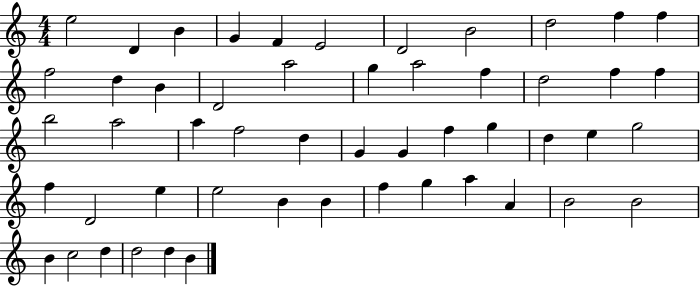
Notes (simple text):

E5/h D4/q B4/q G4/q F4/q E4/h D4/h B4/h D5/h F5/q F5/q F5/h D5/q B4/q D4/h A5/h G5/q A5/h F5/q D5/h F5/q F5/q B5/h A5/h A5/q F5/h D5/q G4/q G4/q F5/q G5/q D5/q E5/q G5/h F5/q D4/h E5/q E5/h B4/q B4/q F5/q G5/q A5/q A4/q B4/h B4/h B4/q C5/h D5/q D5/h D5/q B4/q